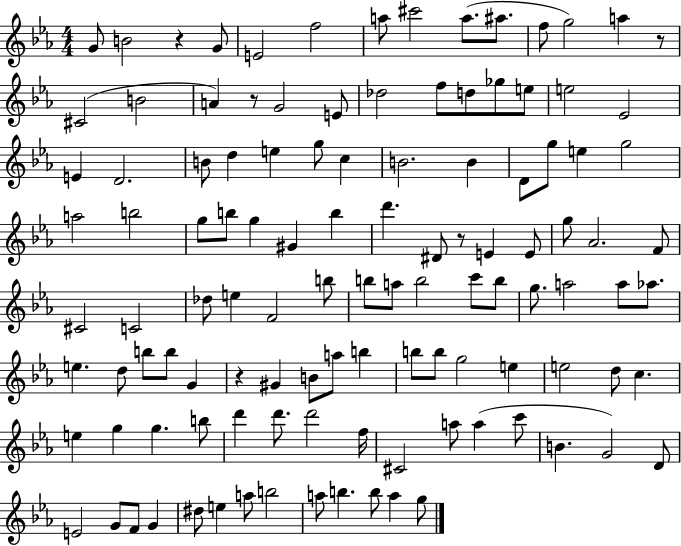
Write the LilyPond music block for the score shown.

{
  \clef treble
  \numericTimeSignature
  \time 4/4
  \key ees \major
  g'8 b'2 r4 g'8 | e'2 f''2 | a''8 cis'''2 a''8.( ais''8. | f''8 g''2) a''4 r8 | \break cis'2( b'2 | a'4) r8 g'2 e'8 | des''2 f''8 d''8 ges''8 e''8 | e''2 ees'2 | \break e'4 d'2. | b'8 d''4 e''4 g''8 c''4 | b'2. b'4 | d'8 g''8 e''4 g''2 | \break a''2 b''2 | g''8 b''8 g''4 gis'4 b''4 | d'''4. dis'8 r8 e'4 e'8 | g''8 aes'2. f'8 | \break cis'2 c'2 | des''8 e''4 f'2 b''8 | b''8 a''8 b''2 c'''8 b''8 | g''8. a''2 a''8 aes''8. | \break e''4. d''8 b''8 b''8 g'4 | r4 gis'4 b'8 a''8 b''4 | b''8 b''8 g''2 e''4 | e''2 d''8 c''4. | \break e''4 g''4 g''4. b''8 | d'''4 d'''8. d'''2 f''16 | cis'2 a''8 a''4( c'''8 | b'4. g'2) d'8 | \break e'2 g'8 f'8 g'4 | dis''8 e''4 a''8 b''2 | a''8 b''4. b''8 a''4 g''8 | \bar "|."
}